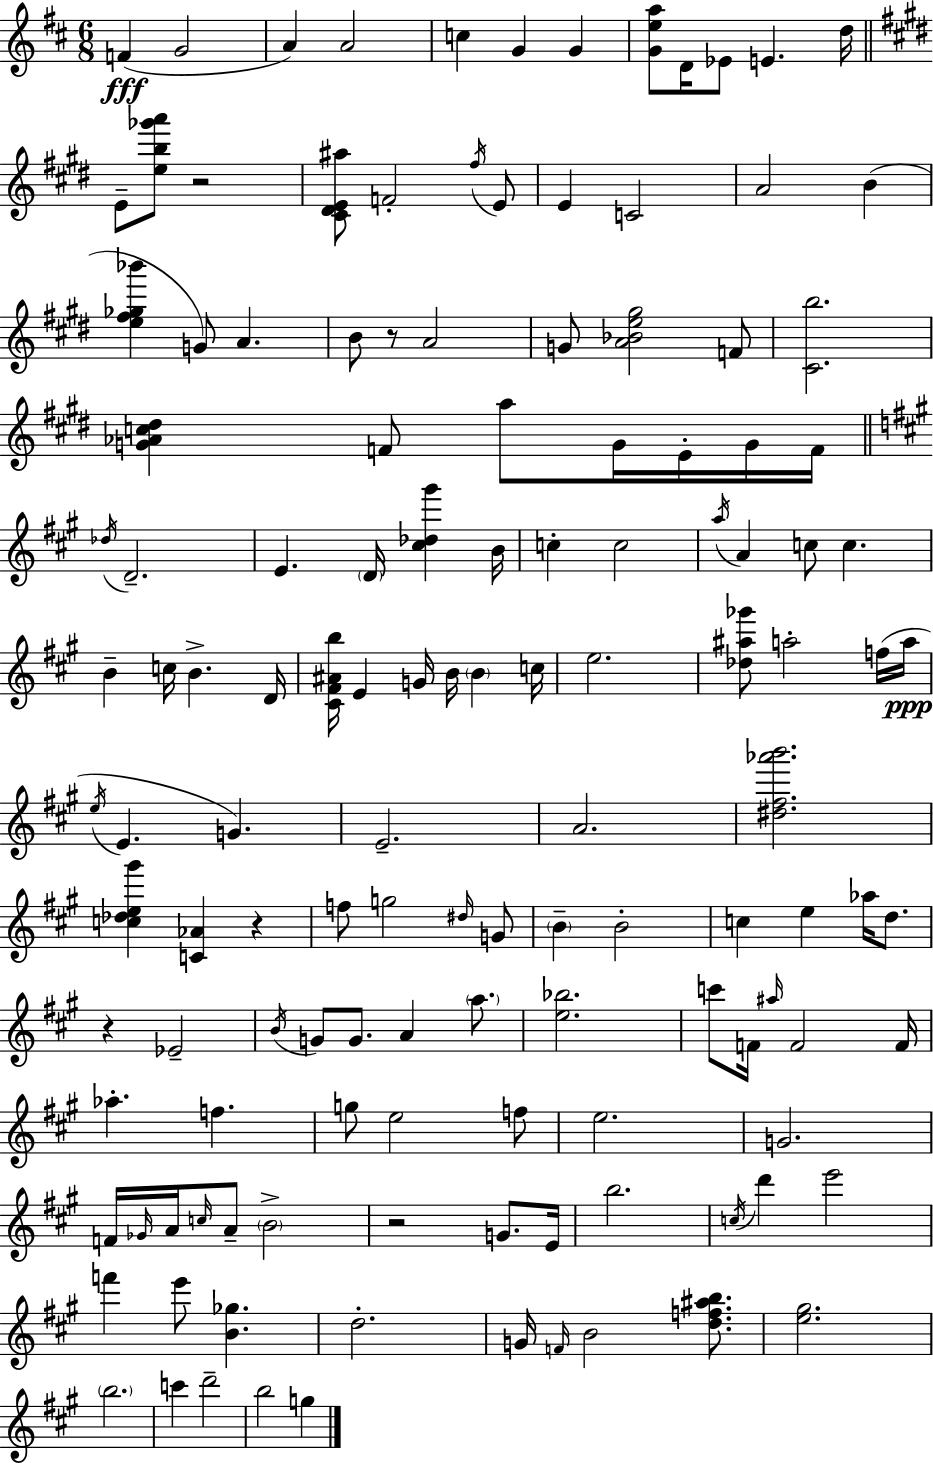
F4/q G4/h A4/q A4/h C5/q G4/q G4/q [G4,E5,A5]/e D4/s Eb4/e E4/q. D5/s E4/e [E5,B5,Gb6,A6]/e R/h [C#4,D#4,E4,A#5]/e F4/h {F#5/s} E4/e E4/q C4/h A4/h B4/q [E5,F#5,Gb5,Bb6]/q G4/e A4/q. B4/e R/e A4/h G4/e [A4,Bb4,E5,G#5]/h F4/e [C#4,B5]/h. [G4,Ab4,C5,D#5]/q F4/e A5/e G4/s E4/s G4/s F4/s {Db5/s} D4/h. E4/q. D4/s [C#5,Db5,G#6]/q B4/s C5/q C5/h {A5/s} A4/q C5/e C5/q. B4/q C5/s B4/q. D4/s [C#4,F#4,A#4,B5]/s E4/q G4/s B4/s B4/q C5/s E5/h. [Db5,A#5,Gb6]/e A5/h F5/s A5/s {E5/s} E4/q. G4/q. E4/h. A4/h. [D#5,F#5,Ab6,B6]/h. [C5,Db5,E5,G#6]/q [C4,Ab4]/q R/q F5/e G5/h {D#5/s} G4/e B4/q B4/h C5/q E5/q Ab5/s D5/e. R/q Eb4/h {B4/s} G4/e G4/e. A4/q A5/e. [E5,Bb5]/h. C6/e F4/s {A#5/s} F4/h F4/s Ab5/q. F5/q. G5/e E5/h F5/e E5/h. G4/h. F4/s {Gb4/s} A4/s {C5/s} A4/e B4/h R/h G4/e. E4/s B5/h. {C5/s} D6/q E6/h F6/q E6/e [B4,Gb5]/q. D5/h. G4/s {F4/s} B4/h [D5,F5,A#5,B5]/e. [E5,G#5]/h. B5/h. C6/q D6/h B5/h G5/q